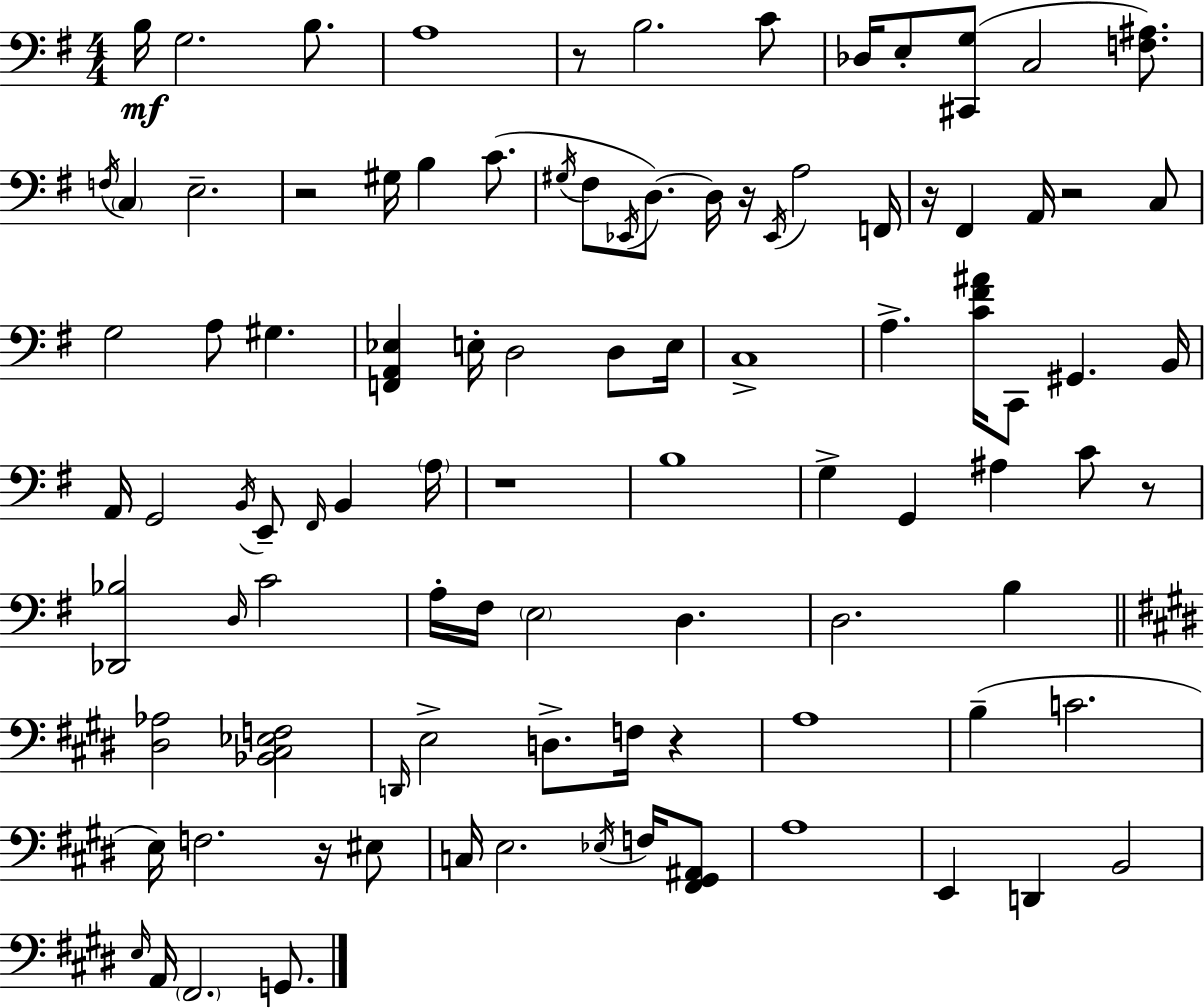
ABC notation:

X:1
T:
M:4/4
L:1/8
K:G clef=bass
!mf!B,/2 G,6 B,3/2 | A,8 | z B,6 C | _D,/2 .E, ([^C,,G,] =C,4 [=F,^A,]3/2) |
{/=F,/2} C,2 !tenuto!E,6 | z4 ^G,/2 B,2 (C3/2 | {/^G,/2} F, {/_E,,/2} D,3/2-) D,/2 z/2 {/_E,,/2} A,4 =F,,/2 | z/2 F,,2 A,,/2 z4 C, |
G,4 A, ^G,3 | [=F,,A,,_E,]2 .=E,/2 D,4 D, =E,/2 | !accent!C,8 | !accent!A,3 [CF^A]/2 C,, ^G,,3 B,,/2 |
A,,/2 G,,4 {/B,,/2} !tenuto!E,, {F,,/2} B,,2 A,/2 | z8 | B,8 | !accent!G,2 G,,2 ^A,2 C z |
[_D,,_B,]4 {=D,/2} C4 | .A,/2 F,/2 E,4 D,3 | D,6 B,2 ||
K:E clef=bass
[D,_A,]4 [_B,,C,_E,=F,]4 | {=D,,/2} !accent!E,4 !accent!=D,3/2 =F,/2 z2 | A,8 | (!tenuto!B,2 =C6 |
E,/2) =F,6 z/2 ^E, | =C,/2 E,6 {/_E,/2} =F,/2 [^F,,G,,^A,,] | A,8 | E,,2 =D,,2 B,,4 |
{E,/2} A,,/2 F,,6 =G,,3/2 |]